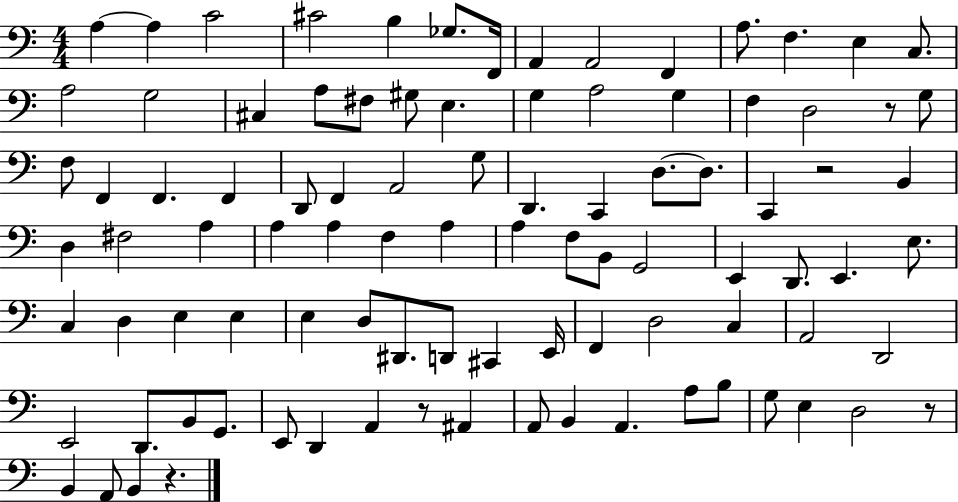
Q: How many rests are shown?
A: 5